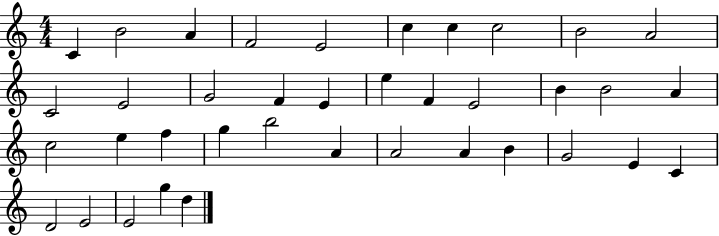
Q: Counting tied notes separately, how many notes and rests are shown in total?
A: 38